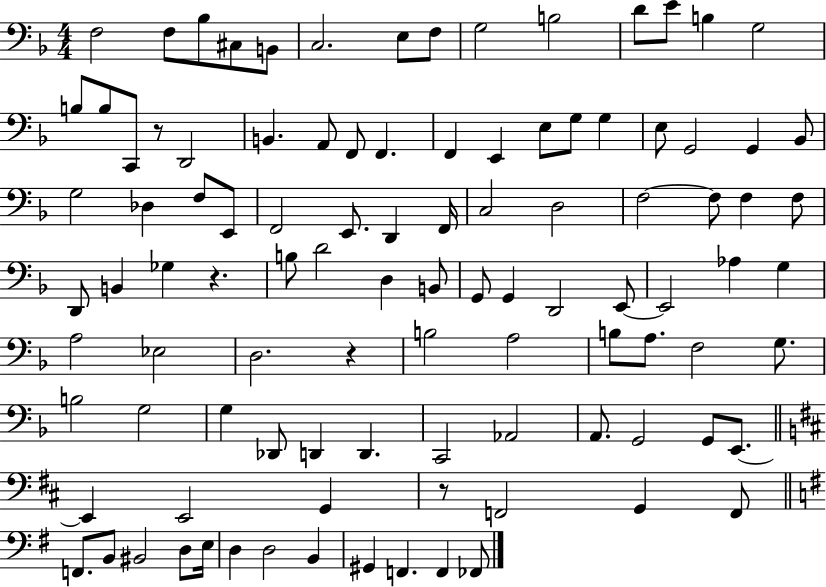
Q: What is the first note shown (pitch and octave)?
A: F3